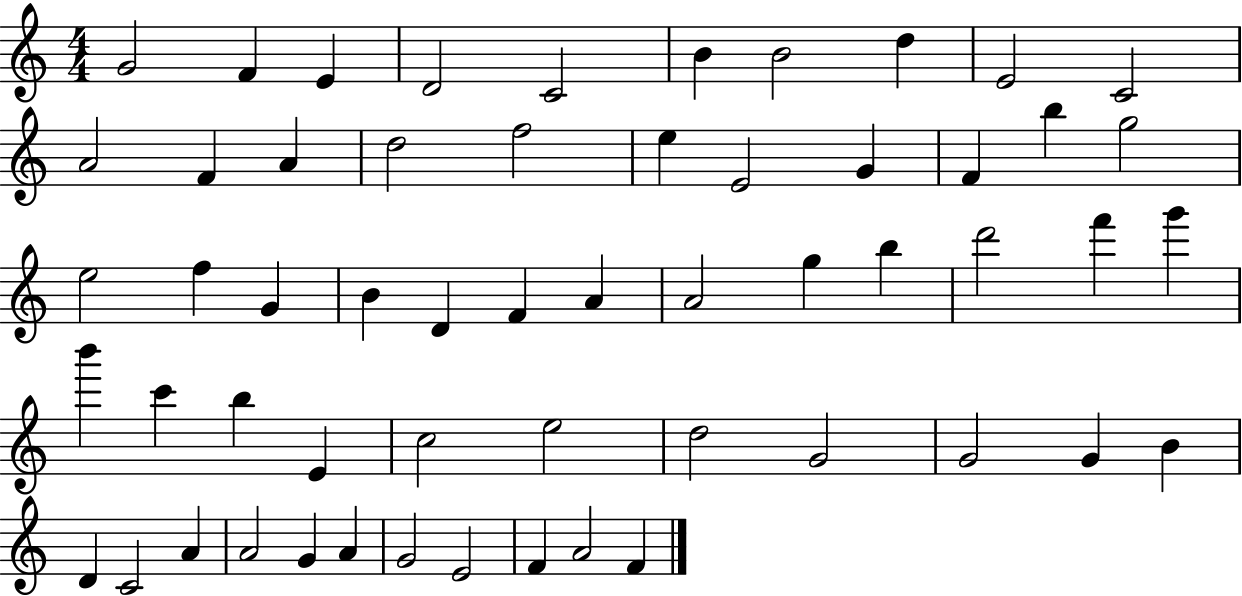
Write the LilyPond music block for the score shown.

{
  \clef treble
  \numericTimeSignature
  \time 4/4
  \key c \major
  g'2 f'4 e'4 | d'2 c'2 | b'4 b'2 d''4 | e'2 c'2 | \break a'2 f'4 a'4 | d''2 f''2 | e''4 e'2 g'4 | f'4 b''4 g''2 | \break e''2 f''4 g'4 | b'4 d'4 f'4 a'4 | a'2 g''4 b''4 | d'''2 f'''4 g'''4 | \break b'''4 c'''4 b''4 e'4 | c''2 e''2 | d''2 g'2 | g'2 g'4 b'4 | \break d'4 c'2 a'4 | a'2 g'4 a'4 | g'2 e'2 | f'4 a'2 f'4 | \break \bar "|."
}